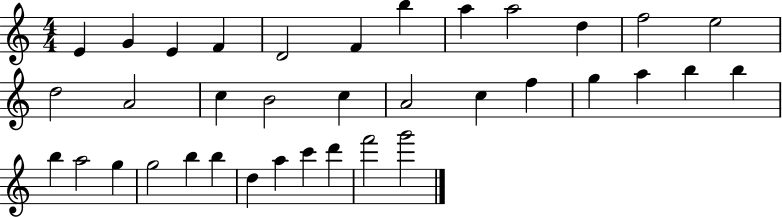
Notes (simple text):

E4/q G4/q E4/q F4/q D4/h F4/q B5/q A5/q A5/h D5/q F5/h E5/h D5/h A4/h C5/q B4/h C5/q A4/h C5/q F5/q G5/q A5/q B5/q B5/q B5/q A5/h G5/q G5/h B5/q B5/q D5/q A5/q C6/q D6/q F6/h G6/h